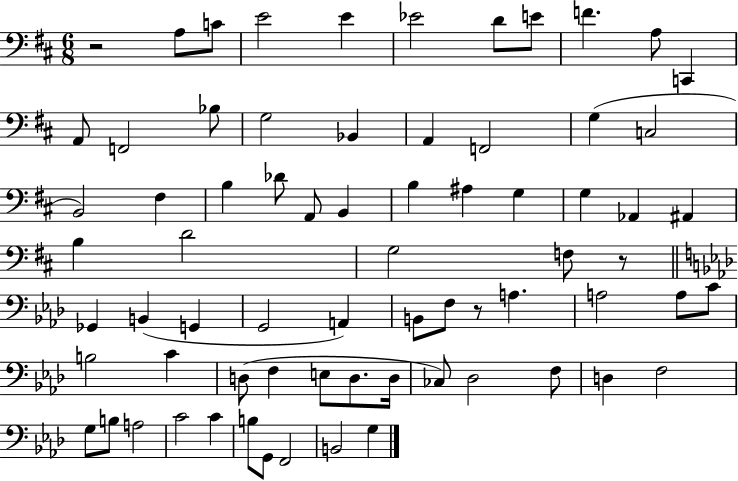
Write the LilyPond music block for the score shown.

{
  \clef bass
  \numericTimeSignature
  \time 6/8
  \key d \major
  r2 a8 c'8 | e'2 e'4 | ees'2 d'8 e'8 | f'4. a8 c,4 | \break a,8 f,2 bes8 | g2 bes,4 | a,4 f,2 | g4( c2 | \break b,2) fis4 | b4 des'8 a,8 b,4 | b4 ais4 g4 | g4 aes,4 ais,4 | \break b4 d'2 | g2 f8 r8 | \bar "||" \break \key aes \major ges,4 b,4( g,4 | g,2 a,4) | b,8 f8 r8 a4. | a2 a8 c'8 | \break b2 c'4 | d8( f4 e8 d8. d16 | ces8) des2 f8 | d4 f2 | \break g8 b8 a2 | c'2 c'4 | b8 g,8 f,2 | b,2 g4 | \break \bar "|."
}